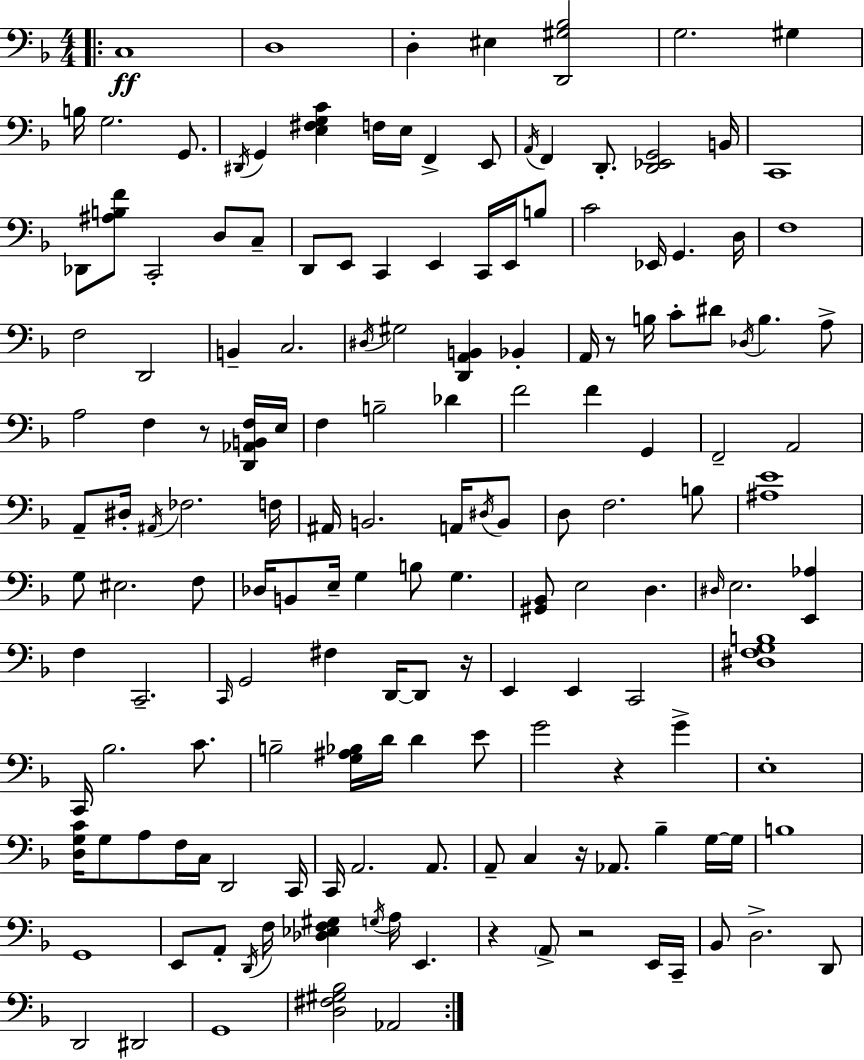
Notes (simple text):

C3/w D3/w D3/q E#3/q [D2,G#3,Bb3]/h G3/h. G#3/q B3/s G3/h. G2/e. {D#2/s} G2/q [E3,F#3,G3,C4]/q F3/s E3/s F2/q E2/e {A2/s} F2/q D2/e. [D2,Eb2,G2]/h B2/s C2/w Db2/e [A#3,B3,F4]/e C2/h D3/e C3/e D2/e E2/e C2/q E2/q C2/s E2/s B3/e C4/h Eb2/s G2/q. D3/s F3/w F3/h D2/h B2/q C3/h. {D#3/s} G#3/h [D2,A2,B2]/q Bb2/q A2/s R/e B3/s C4/e D#4/e {Db3/s} B3/q. A3/e A3/h F3/q R/e [D2,Ab2,B2,F3]/s E3/s F3/q B3/h Db4/q F4/h F4/q G2/q F2/h A2/h A2/e D#3/s {A#2/s} Fb3/h. F3/s A#2/s B2/h. A2/s {D#3/s} B2/e D3/e F3/h. B3/e [A#3,E4]/w G3/e E#3/h. F3/e Db3/s B2/e E3/s G3/q B3/e G3/q. [G#2,Bb2]/e E3/h D3/q. {D#3/s} E3/h. [E2,Ab3]/q F3/q C2/h. {C2/s} G2/h F#3/q D2/s D2/e R/s E2/q E2/q C2/h [D#3,F3,G3,B3]/w C2/s Bb3/h. C4/e. B3/h [G3,A#3,Bb3]/s D4/s D4/q E4/e G4/h R/q G4/q E3/w [D3,G3,C4]/s G3/e A3/e F3/s C3/s D2/h C2/s C2/s A2/h. A2/e. A2/e C3/q R/s Ab2/e. Bb3/q G3/s G3/s B3/w G2/w E2/e A2/e {D2/s} F3/s [Db3,Eb3,F3,G#3]/q {G3/s} A3/s E2/q. R/q A2/e R/h E2/s C2/s Bb2/e D3/h. D2/e D2/h D#2/h G2/w [D3,F#3,G#3,Bb3]/h Ab2/h